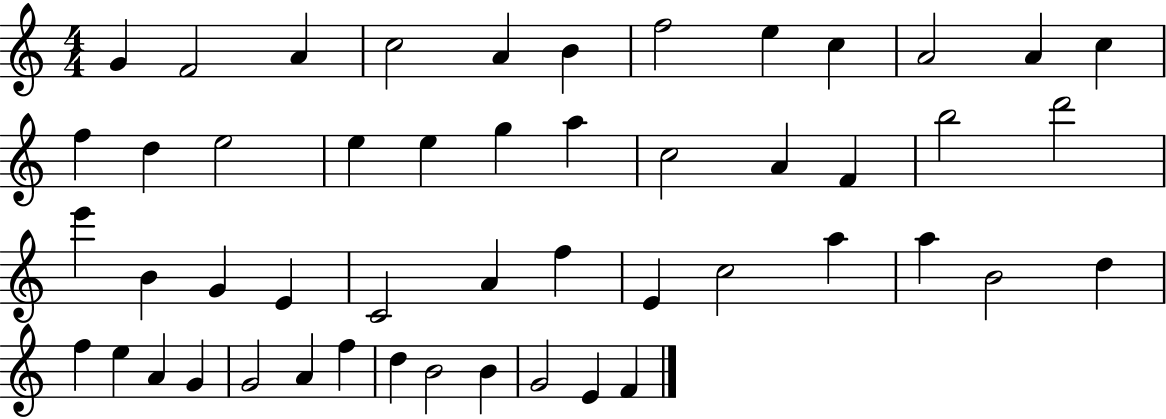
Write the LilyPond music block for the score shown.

{
  \clef treble
  \numericTimeSignature
  \time 4/4
  \key c \major
  g'4 f'2 a'4 | c''2 a'4 b'4 | f''2 e''4 c''4 | a'2 a'4 c''4 | \break f''4 d''4 e''2 | e''4 e''4 g''4 a''4 | c''2 a'4 f'4 | b''2 d'''2 | \break e'''4 b'4 g'4 e'4 | c'2 a'4 f''4 | e'4 c''2 a''4 | a''4 b'2 d''4 | \break f''4 e''4 a'4 g'4 | g'2 a'4 f''4 | d''4 b'2 b'4 | g'2 e'4 f'4 | \break \bar "|."
}